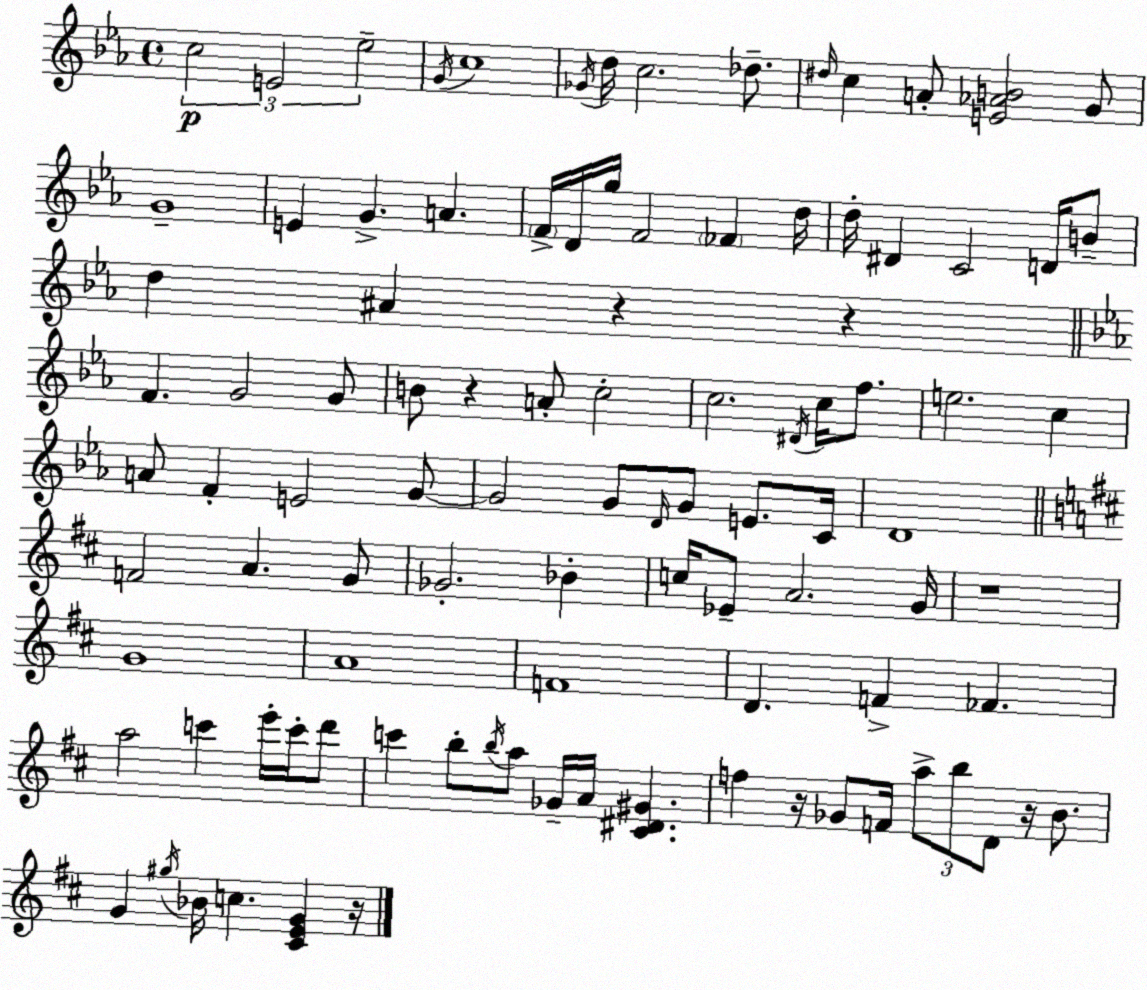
X:1
T:
M:C
L:1/8
K:Eb
(3!p!c4 =E4 !tenuto!_e4 | {/G/2} c8 | {/_G/2} d/2 c6 !tenuto!_d3/2 | {^d/2} c2 .=A [=E_A=B]4 G |
!tenuto!G8 | =E2 !accent!G3 =A3 | !accent!F/2 D/2 g/2 F4 _F2 d/2 | .d/2 ^D2 C4 =D/2 !tenuto!=B |
d2 ^A2 z2 z2 ||
K:Eb
F3 G4 G | =B z2 .=A .c4 | c6 {/^D/2} c/2 f3/2 | =e6 c2 |
=A .F2 =E4 G- | G4 G {D/2} G =E3/2 C/2 | D8 ||
K:D
=F4 A3 G | ._G6 ._B2 | =c/2 !tenuto!_E A6 G/2 | z8 |
G8 | A8 | =F8 | D3 !accent!=F2 _F3 |
a4 =c'2 .e'/2 .=c'/2 d' | =c'2 .b {/b/2} a !tenuto!_G/2 A/2 [^C^D^G]3 | =f2 z/2 _G =F/2 (3!accent!a b D z/2 B3/2 | G2 {/^g/2} _B/2 =c3 [^CE=G]2 z/2 |]